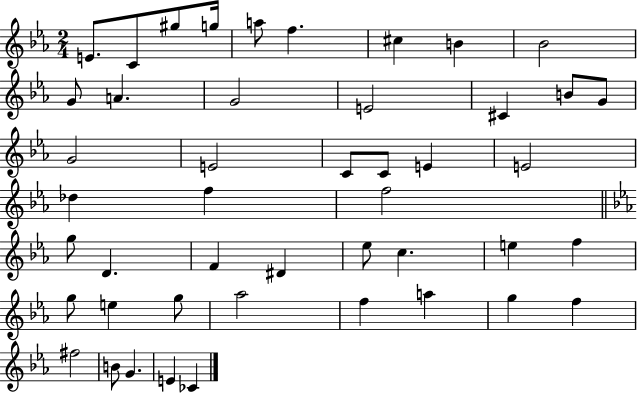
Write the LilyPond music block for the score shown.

{
  \clef treble
  \numericTimeSignature
  \time 2/4
  \key ees \major
  e'8. c'8 gis''8 g''16 | a''8 f''4. | cis''4 b'4 | bes'2 | \break g'8 a'4. | g'2 | e'2 | cis'4 b'8 g'8 | \break g'2 | e'2 | c'8 c'8 e'4 | e'2 | \break des''4 f''4 | f''2 | \bar "||" \break \key ees \major g''8 d'4. | f'4 dis'4 | ees''8 c''4. | e''4 f''4 | \break g''8 e''4 g''8 | aes''2 | f''4 a''4 | g''4 f''4 | \break fis''2 | b'8 g'4. | e'4 ces'4 | \bar "|."
}